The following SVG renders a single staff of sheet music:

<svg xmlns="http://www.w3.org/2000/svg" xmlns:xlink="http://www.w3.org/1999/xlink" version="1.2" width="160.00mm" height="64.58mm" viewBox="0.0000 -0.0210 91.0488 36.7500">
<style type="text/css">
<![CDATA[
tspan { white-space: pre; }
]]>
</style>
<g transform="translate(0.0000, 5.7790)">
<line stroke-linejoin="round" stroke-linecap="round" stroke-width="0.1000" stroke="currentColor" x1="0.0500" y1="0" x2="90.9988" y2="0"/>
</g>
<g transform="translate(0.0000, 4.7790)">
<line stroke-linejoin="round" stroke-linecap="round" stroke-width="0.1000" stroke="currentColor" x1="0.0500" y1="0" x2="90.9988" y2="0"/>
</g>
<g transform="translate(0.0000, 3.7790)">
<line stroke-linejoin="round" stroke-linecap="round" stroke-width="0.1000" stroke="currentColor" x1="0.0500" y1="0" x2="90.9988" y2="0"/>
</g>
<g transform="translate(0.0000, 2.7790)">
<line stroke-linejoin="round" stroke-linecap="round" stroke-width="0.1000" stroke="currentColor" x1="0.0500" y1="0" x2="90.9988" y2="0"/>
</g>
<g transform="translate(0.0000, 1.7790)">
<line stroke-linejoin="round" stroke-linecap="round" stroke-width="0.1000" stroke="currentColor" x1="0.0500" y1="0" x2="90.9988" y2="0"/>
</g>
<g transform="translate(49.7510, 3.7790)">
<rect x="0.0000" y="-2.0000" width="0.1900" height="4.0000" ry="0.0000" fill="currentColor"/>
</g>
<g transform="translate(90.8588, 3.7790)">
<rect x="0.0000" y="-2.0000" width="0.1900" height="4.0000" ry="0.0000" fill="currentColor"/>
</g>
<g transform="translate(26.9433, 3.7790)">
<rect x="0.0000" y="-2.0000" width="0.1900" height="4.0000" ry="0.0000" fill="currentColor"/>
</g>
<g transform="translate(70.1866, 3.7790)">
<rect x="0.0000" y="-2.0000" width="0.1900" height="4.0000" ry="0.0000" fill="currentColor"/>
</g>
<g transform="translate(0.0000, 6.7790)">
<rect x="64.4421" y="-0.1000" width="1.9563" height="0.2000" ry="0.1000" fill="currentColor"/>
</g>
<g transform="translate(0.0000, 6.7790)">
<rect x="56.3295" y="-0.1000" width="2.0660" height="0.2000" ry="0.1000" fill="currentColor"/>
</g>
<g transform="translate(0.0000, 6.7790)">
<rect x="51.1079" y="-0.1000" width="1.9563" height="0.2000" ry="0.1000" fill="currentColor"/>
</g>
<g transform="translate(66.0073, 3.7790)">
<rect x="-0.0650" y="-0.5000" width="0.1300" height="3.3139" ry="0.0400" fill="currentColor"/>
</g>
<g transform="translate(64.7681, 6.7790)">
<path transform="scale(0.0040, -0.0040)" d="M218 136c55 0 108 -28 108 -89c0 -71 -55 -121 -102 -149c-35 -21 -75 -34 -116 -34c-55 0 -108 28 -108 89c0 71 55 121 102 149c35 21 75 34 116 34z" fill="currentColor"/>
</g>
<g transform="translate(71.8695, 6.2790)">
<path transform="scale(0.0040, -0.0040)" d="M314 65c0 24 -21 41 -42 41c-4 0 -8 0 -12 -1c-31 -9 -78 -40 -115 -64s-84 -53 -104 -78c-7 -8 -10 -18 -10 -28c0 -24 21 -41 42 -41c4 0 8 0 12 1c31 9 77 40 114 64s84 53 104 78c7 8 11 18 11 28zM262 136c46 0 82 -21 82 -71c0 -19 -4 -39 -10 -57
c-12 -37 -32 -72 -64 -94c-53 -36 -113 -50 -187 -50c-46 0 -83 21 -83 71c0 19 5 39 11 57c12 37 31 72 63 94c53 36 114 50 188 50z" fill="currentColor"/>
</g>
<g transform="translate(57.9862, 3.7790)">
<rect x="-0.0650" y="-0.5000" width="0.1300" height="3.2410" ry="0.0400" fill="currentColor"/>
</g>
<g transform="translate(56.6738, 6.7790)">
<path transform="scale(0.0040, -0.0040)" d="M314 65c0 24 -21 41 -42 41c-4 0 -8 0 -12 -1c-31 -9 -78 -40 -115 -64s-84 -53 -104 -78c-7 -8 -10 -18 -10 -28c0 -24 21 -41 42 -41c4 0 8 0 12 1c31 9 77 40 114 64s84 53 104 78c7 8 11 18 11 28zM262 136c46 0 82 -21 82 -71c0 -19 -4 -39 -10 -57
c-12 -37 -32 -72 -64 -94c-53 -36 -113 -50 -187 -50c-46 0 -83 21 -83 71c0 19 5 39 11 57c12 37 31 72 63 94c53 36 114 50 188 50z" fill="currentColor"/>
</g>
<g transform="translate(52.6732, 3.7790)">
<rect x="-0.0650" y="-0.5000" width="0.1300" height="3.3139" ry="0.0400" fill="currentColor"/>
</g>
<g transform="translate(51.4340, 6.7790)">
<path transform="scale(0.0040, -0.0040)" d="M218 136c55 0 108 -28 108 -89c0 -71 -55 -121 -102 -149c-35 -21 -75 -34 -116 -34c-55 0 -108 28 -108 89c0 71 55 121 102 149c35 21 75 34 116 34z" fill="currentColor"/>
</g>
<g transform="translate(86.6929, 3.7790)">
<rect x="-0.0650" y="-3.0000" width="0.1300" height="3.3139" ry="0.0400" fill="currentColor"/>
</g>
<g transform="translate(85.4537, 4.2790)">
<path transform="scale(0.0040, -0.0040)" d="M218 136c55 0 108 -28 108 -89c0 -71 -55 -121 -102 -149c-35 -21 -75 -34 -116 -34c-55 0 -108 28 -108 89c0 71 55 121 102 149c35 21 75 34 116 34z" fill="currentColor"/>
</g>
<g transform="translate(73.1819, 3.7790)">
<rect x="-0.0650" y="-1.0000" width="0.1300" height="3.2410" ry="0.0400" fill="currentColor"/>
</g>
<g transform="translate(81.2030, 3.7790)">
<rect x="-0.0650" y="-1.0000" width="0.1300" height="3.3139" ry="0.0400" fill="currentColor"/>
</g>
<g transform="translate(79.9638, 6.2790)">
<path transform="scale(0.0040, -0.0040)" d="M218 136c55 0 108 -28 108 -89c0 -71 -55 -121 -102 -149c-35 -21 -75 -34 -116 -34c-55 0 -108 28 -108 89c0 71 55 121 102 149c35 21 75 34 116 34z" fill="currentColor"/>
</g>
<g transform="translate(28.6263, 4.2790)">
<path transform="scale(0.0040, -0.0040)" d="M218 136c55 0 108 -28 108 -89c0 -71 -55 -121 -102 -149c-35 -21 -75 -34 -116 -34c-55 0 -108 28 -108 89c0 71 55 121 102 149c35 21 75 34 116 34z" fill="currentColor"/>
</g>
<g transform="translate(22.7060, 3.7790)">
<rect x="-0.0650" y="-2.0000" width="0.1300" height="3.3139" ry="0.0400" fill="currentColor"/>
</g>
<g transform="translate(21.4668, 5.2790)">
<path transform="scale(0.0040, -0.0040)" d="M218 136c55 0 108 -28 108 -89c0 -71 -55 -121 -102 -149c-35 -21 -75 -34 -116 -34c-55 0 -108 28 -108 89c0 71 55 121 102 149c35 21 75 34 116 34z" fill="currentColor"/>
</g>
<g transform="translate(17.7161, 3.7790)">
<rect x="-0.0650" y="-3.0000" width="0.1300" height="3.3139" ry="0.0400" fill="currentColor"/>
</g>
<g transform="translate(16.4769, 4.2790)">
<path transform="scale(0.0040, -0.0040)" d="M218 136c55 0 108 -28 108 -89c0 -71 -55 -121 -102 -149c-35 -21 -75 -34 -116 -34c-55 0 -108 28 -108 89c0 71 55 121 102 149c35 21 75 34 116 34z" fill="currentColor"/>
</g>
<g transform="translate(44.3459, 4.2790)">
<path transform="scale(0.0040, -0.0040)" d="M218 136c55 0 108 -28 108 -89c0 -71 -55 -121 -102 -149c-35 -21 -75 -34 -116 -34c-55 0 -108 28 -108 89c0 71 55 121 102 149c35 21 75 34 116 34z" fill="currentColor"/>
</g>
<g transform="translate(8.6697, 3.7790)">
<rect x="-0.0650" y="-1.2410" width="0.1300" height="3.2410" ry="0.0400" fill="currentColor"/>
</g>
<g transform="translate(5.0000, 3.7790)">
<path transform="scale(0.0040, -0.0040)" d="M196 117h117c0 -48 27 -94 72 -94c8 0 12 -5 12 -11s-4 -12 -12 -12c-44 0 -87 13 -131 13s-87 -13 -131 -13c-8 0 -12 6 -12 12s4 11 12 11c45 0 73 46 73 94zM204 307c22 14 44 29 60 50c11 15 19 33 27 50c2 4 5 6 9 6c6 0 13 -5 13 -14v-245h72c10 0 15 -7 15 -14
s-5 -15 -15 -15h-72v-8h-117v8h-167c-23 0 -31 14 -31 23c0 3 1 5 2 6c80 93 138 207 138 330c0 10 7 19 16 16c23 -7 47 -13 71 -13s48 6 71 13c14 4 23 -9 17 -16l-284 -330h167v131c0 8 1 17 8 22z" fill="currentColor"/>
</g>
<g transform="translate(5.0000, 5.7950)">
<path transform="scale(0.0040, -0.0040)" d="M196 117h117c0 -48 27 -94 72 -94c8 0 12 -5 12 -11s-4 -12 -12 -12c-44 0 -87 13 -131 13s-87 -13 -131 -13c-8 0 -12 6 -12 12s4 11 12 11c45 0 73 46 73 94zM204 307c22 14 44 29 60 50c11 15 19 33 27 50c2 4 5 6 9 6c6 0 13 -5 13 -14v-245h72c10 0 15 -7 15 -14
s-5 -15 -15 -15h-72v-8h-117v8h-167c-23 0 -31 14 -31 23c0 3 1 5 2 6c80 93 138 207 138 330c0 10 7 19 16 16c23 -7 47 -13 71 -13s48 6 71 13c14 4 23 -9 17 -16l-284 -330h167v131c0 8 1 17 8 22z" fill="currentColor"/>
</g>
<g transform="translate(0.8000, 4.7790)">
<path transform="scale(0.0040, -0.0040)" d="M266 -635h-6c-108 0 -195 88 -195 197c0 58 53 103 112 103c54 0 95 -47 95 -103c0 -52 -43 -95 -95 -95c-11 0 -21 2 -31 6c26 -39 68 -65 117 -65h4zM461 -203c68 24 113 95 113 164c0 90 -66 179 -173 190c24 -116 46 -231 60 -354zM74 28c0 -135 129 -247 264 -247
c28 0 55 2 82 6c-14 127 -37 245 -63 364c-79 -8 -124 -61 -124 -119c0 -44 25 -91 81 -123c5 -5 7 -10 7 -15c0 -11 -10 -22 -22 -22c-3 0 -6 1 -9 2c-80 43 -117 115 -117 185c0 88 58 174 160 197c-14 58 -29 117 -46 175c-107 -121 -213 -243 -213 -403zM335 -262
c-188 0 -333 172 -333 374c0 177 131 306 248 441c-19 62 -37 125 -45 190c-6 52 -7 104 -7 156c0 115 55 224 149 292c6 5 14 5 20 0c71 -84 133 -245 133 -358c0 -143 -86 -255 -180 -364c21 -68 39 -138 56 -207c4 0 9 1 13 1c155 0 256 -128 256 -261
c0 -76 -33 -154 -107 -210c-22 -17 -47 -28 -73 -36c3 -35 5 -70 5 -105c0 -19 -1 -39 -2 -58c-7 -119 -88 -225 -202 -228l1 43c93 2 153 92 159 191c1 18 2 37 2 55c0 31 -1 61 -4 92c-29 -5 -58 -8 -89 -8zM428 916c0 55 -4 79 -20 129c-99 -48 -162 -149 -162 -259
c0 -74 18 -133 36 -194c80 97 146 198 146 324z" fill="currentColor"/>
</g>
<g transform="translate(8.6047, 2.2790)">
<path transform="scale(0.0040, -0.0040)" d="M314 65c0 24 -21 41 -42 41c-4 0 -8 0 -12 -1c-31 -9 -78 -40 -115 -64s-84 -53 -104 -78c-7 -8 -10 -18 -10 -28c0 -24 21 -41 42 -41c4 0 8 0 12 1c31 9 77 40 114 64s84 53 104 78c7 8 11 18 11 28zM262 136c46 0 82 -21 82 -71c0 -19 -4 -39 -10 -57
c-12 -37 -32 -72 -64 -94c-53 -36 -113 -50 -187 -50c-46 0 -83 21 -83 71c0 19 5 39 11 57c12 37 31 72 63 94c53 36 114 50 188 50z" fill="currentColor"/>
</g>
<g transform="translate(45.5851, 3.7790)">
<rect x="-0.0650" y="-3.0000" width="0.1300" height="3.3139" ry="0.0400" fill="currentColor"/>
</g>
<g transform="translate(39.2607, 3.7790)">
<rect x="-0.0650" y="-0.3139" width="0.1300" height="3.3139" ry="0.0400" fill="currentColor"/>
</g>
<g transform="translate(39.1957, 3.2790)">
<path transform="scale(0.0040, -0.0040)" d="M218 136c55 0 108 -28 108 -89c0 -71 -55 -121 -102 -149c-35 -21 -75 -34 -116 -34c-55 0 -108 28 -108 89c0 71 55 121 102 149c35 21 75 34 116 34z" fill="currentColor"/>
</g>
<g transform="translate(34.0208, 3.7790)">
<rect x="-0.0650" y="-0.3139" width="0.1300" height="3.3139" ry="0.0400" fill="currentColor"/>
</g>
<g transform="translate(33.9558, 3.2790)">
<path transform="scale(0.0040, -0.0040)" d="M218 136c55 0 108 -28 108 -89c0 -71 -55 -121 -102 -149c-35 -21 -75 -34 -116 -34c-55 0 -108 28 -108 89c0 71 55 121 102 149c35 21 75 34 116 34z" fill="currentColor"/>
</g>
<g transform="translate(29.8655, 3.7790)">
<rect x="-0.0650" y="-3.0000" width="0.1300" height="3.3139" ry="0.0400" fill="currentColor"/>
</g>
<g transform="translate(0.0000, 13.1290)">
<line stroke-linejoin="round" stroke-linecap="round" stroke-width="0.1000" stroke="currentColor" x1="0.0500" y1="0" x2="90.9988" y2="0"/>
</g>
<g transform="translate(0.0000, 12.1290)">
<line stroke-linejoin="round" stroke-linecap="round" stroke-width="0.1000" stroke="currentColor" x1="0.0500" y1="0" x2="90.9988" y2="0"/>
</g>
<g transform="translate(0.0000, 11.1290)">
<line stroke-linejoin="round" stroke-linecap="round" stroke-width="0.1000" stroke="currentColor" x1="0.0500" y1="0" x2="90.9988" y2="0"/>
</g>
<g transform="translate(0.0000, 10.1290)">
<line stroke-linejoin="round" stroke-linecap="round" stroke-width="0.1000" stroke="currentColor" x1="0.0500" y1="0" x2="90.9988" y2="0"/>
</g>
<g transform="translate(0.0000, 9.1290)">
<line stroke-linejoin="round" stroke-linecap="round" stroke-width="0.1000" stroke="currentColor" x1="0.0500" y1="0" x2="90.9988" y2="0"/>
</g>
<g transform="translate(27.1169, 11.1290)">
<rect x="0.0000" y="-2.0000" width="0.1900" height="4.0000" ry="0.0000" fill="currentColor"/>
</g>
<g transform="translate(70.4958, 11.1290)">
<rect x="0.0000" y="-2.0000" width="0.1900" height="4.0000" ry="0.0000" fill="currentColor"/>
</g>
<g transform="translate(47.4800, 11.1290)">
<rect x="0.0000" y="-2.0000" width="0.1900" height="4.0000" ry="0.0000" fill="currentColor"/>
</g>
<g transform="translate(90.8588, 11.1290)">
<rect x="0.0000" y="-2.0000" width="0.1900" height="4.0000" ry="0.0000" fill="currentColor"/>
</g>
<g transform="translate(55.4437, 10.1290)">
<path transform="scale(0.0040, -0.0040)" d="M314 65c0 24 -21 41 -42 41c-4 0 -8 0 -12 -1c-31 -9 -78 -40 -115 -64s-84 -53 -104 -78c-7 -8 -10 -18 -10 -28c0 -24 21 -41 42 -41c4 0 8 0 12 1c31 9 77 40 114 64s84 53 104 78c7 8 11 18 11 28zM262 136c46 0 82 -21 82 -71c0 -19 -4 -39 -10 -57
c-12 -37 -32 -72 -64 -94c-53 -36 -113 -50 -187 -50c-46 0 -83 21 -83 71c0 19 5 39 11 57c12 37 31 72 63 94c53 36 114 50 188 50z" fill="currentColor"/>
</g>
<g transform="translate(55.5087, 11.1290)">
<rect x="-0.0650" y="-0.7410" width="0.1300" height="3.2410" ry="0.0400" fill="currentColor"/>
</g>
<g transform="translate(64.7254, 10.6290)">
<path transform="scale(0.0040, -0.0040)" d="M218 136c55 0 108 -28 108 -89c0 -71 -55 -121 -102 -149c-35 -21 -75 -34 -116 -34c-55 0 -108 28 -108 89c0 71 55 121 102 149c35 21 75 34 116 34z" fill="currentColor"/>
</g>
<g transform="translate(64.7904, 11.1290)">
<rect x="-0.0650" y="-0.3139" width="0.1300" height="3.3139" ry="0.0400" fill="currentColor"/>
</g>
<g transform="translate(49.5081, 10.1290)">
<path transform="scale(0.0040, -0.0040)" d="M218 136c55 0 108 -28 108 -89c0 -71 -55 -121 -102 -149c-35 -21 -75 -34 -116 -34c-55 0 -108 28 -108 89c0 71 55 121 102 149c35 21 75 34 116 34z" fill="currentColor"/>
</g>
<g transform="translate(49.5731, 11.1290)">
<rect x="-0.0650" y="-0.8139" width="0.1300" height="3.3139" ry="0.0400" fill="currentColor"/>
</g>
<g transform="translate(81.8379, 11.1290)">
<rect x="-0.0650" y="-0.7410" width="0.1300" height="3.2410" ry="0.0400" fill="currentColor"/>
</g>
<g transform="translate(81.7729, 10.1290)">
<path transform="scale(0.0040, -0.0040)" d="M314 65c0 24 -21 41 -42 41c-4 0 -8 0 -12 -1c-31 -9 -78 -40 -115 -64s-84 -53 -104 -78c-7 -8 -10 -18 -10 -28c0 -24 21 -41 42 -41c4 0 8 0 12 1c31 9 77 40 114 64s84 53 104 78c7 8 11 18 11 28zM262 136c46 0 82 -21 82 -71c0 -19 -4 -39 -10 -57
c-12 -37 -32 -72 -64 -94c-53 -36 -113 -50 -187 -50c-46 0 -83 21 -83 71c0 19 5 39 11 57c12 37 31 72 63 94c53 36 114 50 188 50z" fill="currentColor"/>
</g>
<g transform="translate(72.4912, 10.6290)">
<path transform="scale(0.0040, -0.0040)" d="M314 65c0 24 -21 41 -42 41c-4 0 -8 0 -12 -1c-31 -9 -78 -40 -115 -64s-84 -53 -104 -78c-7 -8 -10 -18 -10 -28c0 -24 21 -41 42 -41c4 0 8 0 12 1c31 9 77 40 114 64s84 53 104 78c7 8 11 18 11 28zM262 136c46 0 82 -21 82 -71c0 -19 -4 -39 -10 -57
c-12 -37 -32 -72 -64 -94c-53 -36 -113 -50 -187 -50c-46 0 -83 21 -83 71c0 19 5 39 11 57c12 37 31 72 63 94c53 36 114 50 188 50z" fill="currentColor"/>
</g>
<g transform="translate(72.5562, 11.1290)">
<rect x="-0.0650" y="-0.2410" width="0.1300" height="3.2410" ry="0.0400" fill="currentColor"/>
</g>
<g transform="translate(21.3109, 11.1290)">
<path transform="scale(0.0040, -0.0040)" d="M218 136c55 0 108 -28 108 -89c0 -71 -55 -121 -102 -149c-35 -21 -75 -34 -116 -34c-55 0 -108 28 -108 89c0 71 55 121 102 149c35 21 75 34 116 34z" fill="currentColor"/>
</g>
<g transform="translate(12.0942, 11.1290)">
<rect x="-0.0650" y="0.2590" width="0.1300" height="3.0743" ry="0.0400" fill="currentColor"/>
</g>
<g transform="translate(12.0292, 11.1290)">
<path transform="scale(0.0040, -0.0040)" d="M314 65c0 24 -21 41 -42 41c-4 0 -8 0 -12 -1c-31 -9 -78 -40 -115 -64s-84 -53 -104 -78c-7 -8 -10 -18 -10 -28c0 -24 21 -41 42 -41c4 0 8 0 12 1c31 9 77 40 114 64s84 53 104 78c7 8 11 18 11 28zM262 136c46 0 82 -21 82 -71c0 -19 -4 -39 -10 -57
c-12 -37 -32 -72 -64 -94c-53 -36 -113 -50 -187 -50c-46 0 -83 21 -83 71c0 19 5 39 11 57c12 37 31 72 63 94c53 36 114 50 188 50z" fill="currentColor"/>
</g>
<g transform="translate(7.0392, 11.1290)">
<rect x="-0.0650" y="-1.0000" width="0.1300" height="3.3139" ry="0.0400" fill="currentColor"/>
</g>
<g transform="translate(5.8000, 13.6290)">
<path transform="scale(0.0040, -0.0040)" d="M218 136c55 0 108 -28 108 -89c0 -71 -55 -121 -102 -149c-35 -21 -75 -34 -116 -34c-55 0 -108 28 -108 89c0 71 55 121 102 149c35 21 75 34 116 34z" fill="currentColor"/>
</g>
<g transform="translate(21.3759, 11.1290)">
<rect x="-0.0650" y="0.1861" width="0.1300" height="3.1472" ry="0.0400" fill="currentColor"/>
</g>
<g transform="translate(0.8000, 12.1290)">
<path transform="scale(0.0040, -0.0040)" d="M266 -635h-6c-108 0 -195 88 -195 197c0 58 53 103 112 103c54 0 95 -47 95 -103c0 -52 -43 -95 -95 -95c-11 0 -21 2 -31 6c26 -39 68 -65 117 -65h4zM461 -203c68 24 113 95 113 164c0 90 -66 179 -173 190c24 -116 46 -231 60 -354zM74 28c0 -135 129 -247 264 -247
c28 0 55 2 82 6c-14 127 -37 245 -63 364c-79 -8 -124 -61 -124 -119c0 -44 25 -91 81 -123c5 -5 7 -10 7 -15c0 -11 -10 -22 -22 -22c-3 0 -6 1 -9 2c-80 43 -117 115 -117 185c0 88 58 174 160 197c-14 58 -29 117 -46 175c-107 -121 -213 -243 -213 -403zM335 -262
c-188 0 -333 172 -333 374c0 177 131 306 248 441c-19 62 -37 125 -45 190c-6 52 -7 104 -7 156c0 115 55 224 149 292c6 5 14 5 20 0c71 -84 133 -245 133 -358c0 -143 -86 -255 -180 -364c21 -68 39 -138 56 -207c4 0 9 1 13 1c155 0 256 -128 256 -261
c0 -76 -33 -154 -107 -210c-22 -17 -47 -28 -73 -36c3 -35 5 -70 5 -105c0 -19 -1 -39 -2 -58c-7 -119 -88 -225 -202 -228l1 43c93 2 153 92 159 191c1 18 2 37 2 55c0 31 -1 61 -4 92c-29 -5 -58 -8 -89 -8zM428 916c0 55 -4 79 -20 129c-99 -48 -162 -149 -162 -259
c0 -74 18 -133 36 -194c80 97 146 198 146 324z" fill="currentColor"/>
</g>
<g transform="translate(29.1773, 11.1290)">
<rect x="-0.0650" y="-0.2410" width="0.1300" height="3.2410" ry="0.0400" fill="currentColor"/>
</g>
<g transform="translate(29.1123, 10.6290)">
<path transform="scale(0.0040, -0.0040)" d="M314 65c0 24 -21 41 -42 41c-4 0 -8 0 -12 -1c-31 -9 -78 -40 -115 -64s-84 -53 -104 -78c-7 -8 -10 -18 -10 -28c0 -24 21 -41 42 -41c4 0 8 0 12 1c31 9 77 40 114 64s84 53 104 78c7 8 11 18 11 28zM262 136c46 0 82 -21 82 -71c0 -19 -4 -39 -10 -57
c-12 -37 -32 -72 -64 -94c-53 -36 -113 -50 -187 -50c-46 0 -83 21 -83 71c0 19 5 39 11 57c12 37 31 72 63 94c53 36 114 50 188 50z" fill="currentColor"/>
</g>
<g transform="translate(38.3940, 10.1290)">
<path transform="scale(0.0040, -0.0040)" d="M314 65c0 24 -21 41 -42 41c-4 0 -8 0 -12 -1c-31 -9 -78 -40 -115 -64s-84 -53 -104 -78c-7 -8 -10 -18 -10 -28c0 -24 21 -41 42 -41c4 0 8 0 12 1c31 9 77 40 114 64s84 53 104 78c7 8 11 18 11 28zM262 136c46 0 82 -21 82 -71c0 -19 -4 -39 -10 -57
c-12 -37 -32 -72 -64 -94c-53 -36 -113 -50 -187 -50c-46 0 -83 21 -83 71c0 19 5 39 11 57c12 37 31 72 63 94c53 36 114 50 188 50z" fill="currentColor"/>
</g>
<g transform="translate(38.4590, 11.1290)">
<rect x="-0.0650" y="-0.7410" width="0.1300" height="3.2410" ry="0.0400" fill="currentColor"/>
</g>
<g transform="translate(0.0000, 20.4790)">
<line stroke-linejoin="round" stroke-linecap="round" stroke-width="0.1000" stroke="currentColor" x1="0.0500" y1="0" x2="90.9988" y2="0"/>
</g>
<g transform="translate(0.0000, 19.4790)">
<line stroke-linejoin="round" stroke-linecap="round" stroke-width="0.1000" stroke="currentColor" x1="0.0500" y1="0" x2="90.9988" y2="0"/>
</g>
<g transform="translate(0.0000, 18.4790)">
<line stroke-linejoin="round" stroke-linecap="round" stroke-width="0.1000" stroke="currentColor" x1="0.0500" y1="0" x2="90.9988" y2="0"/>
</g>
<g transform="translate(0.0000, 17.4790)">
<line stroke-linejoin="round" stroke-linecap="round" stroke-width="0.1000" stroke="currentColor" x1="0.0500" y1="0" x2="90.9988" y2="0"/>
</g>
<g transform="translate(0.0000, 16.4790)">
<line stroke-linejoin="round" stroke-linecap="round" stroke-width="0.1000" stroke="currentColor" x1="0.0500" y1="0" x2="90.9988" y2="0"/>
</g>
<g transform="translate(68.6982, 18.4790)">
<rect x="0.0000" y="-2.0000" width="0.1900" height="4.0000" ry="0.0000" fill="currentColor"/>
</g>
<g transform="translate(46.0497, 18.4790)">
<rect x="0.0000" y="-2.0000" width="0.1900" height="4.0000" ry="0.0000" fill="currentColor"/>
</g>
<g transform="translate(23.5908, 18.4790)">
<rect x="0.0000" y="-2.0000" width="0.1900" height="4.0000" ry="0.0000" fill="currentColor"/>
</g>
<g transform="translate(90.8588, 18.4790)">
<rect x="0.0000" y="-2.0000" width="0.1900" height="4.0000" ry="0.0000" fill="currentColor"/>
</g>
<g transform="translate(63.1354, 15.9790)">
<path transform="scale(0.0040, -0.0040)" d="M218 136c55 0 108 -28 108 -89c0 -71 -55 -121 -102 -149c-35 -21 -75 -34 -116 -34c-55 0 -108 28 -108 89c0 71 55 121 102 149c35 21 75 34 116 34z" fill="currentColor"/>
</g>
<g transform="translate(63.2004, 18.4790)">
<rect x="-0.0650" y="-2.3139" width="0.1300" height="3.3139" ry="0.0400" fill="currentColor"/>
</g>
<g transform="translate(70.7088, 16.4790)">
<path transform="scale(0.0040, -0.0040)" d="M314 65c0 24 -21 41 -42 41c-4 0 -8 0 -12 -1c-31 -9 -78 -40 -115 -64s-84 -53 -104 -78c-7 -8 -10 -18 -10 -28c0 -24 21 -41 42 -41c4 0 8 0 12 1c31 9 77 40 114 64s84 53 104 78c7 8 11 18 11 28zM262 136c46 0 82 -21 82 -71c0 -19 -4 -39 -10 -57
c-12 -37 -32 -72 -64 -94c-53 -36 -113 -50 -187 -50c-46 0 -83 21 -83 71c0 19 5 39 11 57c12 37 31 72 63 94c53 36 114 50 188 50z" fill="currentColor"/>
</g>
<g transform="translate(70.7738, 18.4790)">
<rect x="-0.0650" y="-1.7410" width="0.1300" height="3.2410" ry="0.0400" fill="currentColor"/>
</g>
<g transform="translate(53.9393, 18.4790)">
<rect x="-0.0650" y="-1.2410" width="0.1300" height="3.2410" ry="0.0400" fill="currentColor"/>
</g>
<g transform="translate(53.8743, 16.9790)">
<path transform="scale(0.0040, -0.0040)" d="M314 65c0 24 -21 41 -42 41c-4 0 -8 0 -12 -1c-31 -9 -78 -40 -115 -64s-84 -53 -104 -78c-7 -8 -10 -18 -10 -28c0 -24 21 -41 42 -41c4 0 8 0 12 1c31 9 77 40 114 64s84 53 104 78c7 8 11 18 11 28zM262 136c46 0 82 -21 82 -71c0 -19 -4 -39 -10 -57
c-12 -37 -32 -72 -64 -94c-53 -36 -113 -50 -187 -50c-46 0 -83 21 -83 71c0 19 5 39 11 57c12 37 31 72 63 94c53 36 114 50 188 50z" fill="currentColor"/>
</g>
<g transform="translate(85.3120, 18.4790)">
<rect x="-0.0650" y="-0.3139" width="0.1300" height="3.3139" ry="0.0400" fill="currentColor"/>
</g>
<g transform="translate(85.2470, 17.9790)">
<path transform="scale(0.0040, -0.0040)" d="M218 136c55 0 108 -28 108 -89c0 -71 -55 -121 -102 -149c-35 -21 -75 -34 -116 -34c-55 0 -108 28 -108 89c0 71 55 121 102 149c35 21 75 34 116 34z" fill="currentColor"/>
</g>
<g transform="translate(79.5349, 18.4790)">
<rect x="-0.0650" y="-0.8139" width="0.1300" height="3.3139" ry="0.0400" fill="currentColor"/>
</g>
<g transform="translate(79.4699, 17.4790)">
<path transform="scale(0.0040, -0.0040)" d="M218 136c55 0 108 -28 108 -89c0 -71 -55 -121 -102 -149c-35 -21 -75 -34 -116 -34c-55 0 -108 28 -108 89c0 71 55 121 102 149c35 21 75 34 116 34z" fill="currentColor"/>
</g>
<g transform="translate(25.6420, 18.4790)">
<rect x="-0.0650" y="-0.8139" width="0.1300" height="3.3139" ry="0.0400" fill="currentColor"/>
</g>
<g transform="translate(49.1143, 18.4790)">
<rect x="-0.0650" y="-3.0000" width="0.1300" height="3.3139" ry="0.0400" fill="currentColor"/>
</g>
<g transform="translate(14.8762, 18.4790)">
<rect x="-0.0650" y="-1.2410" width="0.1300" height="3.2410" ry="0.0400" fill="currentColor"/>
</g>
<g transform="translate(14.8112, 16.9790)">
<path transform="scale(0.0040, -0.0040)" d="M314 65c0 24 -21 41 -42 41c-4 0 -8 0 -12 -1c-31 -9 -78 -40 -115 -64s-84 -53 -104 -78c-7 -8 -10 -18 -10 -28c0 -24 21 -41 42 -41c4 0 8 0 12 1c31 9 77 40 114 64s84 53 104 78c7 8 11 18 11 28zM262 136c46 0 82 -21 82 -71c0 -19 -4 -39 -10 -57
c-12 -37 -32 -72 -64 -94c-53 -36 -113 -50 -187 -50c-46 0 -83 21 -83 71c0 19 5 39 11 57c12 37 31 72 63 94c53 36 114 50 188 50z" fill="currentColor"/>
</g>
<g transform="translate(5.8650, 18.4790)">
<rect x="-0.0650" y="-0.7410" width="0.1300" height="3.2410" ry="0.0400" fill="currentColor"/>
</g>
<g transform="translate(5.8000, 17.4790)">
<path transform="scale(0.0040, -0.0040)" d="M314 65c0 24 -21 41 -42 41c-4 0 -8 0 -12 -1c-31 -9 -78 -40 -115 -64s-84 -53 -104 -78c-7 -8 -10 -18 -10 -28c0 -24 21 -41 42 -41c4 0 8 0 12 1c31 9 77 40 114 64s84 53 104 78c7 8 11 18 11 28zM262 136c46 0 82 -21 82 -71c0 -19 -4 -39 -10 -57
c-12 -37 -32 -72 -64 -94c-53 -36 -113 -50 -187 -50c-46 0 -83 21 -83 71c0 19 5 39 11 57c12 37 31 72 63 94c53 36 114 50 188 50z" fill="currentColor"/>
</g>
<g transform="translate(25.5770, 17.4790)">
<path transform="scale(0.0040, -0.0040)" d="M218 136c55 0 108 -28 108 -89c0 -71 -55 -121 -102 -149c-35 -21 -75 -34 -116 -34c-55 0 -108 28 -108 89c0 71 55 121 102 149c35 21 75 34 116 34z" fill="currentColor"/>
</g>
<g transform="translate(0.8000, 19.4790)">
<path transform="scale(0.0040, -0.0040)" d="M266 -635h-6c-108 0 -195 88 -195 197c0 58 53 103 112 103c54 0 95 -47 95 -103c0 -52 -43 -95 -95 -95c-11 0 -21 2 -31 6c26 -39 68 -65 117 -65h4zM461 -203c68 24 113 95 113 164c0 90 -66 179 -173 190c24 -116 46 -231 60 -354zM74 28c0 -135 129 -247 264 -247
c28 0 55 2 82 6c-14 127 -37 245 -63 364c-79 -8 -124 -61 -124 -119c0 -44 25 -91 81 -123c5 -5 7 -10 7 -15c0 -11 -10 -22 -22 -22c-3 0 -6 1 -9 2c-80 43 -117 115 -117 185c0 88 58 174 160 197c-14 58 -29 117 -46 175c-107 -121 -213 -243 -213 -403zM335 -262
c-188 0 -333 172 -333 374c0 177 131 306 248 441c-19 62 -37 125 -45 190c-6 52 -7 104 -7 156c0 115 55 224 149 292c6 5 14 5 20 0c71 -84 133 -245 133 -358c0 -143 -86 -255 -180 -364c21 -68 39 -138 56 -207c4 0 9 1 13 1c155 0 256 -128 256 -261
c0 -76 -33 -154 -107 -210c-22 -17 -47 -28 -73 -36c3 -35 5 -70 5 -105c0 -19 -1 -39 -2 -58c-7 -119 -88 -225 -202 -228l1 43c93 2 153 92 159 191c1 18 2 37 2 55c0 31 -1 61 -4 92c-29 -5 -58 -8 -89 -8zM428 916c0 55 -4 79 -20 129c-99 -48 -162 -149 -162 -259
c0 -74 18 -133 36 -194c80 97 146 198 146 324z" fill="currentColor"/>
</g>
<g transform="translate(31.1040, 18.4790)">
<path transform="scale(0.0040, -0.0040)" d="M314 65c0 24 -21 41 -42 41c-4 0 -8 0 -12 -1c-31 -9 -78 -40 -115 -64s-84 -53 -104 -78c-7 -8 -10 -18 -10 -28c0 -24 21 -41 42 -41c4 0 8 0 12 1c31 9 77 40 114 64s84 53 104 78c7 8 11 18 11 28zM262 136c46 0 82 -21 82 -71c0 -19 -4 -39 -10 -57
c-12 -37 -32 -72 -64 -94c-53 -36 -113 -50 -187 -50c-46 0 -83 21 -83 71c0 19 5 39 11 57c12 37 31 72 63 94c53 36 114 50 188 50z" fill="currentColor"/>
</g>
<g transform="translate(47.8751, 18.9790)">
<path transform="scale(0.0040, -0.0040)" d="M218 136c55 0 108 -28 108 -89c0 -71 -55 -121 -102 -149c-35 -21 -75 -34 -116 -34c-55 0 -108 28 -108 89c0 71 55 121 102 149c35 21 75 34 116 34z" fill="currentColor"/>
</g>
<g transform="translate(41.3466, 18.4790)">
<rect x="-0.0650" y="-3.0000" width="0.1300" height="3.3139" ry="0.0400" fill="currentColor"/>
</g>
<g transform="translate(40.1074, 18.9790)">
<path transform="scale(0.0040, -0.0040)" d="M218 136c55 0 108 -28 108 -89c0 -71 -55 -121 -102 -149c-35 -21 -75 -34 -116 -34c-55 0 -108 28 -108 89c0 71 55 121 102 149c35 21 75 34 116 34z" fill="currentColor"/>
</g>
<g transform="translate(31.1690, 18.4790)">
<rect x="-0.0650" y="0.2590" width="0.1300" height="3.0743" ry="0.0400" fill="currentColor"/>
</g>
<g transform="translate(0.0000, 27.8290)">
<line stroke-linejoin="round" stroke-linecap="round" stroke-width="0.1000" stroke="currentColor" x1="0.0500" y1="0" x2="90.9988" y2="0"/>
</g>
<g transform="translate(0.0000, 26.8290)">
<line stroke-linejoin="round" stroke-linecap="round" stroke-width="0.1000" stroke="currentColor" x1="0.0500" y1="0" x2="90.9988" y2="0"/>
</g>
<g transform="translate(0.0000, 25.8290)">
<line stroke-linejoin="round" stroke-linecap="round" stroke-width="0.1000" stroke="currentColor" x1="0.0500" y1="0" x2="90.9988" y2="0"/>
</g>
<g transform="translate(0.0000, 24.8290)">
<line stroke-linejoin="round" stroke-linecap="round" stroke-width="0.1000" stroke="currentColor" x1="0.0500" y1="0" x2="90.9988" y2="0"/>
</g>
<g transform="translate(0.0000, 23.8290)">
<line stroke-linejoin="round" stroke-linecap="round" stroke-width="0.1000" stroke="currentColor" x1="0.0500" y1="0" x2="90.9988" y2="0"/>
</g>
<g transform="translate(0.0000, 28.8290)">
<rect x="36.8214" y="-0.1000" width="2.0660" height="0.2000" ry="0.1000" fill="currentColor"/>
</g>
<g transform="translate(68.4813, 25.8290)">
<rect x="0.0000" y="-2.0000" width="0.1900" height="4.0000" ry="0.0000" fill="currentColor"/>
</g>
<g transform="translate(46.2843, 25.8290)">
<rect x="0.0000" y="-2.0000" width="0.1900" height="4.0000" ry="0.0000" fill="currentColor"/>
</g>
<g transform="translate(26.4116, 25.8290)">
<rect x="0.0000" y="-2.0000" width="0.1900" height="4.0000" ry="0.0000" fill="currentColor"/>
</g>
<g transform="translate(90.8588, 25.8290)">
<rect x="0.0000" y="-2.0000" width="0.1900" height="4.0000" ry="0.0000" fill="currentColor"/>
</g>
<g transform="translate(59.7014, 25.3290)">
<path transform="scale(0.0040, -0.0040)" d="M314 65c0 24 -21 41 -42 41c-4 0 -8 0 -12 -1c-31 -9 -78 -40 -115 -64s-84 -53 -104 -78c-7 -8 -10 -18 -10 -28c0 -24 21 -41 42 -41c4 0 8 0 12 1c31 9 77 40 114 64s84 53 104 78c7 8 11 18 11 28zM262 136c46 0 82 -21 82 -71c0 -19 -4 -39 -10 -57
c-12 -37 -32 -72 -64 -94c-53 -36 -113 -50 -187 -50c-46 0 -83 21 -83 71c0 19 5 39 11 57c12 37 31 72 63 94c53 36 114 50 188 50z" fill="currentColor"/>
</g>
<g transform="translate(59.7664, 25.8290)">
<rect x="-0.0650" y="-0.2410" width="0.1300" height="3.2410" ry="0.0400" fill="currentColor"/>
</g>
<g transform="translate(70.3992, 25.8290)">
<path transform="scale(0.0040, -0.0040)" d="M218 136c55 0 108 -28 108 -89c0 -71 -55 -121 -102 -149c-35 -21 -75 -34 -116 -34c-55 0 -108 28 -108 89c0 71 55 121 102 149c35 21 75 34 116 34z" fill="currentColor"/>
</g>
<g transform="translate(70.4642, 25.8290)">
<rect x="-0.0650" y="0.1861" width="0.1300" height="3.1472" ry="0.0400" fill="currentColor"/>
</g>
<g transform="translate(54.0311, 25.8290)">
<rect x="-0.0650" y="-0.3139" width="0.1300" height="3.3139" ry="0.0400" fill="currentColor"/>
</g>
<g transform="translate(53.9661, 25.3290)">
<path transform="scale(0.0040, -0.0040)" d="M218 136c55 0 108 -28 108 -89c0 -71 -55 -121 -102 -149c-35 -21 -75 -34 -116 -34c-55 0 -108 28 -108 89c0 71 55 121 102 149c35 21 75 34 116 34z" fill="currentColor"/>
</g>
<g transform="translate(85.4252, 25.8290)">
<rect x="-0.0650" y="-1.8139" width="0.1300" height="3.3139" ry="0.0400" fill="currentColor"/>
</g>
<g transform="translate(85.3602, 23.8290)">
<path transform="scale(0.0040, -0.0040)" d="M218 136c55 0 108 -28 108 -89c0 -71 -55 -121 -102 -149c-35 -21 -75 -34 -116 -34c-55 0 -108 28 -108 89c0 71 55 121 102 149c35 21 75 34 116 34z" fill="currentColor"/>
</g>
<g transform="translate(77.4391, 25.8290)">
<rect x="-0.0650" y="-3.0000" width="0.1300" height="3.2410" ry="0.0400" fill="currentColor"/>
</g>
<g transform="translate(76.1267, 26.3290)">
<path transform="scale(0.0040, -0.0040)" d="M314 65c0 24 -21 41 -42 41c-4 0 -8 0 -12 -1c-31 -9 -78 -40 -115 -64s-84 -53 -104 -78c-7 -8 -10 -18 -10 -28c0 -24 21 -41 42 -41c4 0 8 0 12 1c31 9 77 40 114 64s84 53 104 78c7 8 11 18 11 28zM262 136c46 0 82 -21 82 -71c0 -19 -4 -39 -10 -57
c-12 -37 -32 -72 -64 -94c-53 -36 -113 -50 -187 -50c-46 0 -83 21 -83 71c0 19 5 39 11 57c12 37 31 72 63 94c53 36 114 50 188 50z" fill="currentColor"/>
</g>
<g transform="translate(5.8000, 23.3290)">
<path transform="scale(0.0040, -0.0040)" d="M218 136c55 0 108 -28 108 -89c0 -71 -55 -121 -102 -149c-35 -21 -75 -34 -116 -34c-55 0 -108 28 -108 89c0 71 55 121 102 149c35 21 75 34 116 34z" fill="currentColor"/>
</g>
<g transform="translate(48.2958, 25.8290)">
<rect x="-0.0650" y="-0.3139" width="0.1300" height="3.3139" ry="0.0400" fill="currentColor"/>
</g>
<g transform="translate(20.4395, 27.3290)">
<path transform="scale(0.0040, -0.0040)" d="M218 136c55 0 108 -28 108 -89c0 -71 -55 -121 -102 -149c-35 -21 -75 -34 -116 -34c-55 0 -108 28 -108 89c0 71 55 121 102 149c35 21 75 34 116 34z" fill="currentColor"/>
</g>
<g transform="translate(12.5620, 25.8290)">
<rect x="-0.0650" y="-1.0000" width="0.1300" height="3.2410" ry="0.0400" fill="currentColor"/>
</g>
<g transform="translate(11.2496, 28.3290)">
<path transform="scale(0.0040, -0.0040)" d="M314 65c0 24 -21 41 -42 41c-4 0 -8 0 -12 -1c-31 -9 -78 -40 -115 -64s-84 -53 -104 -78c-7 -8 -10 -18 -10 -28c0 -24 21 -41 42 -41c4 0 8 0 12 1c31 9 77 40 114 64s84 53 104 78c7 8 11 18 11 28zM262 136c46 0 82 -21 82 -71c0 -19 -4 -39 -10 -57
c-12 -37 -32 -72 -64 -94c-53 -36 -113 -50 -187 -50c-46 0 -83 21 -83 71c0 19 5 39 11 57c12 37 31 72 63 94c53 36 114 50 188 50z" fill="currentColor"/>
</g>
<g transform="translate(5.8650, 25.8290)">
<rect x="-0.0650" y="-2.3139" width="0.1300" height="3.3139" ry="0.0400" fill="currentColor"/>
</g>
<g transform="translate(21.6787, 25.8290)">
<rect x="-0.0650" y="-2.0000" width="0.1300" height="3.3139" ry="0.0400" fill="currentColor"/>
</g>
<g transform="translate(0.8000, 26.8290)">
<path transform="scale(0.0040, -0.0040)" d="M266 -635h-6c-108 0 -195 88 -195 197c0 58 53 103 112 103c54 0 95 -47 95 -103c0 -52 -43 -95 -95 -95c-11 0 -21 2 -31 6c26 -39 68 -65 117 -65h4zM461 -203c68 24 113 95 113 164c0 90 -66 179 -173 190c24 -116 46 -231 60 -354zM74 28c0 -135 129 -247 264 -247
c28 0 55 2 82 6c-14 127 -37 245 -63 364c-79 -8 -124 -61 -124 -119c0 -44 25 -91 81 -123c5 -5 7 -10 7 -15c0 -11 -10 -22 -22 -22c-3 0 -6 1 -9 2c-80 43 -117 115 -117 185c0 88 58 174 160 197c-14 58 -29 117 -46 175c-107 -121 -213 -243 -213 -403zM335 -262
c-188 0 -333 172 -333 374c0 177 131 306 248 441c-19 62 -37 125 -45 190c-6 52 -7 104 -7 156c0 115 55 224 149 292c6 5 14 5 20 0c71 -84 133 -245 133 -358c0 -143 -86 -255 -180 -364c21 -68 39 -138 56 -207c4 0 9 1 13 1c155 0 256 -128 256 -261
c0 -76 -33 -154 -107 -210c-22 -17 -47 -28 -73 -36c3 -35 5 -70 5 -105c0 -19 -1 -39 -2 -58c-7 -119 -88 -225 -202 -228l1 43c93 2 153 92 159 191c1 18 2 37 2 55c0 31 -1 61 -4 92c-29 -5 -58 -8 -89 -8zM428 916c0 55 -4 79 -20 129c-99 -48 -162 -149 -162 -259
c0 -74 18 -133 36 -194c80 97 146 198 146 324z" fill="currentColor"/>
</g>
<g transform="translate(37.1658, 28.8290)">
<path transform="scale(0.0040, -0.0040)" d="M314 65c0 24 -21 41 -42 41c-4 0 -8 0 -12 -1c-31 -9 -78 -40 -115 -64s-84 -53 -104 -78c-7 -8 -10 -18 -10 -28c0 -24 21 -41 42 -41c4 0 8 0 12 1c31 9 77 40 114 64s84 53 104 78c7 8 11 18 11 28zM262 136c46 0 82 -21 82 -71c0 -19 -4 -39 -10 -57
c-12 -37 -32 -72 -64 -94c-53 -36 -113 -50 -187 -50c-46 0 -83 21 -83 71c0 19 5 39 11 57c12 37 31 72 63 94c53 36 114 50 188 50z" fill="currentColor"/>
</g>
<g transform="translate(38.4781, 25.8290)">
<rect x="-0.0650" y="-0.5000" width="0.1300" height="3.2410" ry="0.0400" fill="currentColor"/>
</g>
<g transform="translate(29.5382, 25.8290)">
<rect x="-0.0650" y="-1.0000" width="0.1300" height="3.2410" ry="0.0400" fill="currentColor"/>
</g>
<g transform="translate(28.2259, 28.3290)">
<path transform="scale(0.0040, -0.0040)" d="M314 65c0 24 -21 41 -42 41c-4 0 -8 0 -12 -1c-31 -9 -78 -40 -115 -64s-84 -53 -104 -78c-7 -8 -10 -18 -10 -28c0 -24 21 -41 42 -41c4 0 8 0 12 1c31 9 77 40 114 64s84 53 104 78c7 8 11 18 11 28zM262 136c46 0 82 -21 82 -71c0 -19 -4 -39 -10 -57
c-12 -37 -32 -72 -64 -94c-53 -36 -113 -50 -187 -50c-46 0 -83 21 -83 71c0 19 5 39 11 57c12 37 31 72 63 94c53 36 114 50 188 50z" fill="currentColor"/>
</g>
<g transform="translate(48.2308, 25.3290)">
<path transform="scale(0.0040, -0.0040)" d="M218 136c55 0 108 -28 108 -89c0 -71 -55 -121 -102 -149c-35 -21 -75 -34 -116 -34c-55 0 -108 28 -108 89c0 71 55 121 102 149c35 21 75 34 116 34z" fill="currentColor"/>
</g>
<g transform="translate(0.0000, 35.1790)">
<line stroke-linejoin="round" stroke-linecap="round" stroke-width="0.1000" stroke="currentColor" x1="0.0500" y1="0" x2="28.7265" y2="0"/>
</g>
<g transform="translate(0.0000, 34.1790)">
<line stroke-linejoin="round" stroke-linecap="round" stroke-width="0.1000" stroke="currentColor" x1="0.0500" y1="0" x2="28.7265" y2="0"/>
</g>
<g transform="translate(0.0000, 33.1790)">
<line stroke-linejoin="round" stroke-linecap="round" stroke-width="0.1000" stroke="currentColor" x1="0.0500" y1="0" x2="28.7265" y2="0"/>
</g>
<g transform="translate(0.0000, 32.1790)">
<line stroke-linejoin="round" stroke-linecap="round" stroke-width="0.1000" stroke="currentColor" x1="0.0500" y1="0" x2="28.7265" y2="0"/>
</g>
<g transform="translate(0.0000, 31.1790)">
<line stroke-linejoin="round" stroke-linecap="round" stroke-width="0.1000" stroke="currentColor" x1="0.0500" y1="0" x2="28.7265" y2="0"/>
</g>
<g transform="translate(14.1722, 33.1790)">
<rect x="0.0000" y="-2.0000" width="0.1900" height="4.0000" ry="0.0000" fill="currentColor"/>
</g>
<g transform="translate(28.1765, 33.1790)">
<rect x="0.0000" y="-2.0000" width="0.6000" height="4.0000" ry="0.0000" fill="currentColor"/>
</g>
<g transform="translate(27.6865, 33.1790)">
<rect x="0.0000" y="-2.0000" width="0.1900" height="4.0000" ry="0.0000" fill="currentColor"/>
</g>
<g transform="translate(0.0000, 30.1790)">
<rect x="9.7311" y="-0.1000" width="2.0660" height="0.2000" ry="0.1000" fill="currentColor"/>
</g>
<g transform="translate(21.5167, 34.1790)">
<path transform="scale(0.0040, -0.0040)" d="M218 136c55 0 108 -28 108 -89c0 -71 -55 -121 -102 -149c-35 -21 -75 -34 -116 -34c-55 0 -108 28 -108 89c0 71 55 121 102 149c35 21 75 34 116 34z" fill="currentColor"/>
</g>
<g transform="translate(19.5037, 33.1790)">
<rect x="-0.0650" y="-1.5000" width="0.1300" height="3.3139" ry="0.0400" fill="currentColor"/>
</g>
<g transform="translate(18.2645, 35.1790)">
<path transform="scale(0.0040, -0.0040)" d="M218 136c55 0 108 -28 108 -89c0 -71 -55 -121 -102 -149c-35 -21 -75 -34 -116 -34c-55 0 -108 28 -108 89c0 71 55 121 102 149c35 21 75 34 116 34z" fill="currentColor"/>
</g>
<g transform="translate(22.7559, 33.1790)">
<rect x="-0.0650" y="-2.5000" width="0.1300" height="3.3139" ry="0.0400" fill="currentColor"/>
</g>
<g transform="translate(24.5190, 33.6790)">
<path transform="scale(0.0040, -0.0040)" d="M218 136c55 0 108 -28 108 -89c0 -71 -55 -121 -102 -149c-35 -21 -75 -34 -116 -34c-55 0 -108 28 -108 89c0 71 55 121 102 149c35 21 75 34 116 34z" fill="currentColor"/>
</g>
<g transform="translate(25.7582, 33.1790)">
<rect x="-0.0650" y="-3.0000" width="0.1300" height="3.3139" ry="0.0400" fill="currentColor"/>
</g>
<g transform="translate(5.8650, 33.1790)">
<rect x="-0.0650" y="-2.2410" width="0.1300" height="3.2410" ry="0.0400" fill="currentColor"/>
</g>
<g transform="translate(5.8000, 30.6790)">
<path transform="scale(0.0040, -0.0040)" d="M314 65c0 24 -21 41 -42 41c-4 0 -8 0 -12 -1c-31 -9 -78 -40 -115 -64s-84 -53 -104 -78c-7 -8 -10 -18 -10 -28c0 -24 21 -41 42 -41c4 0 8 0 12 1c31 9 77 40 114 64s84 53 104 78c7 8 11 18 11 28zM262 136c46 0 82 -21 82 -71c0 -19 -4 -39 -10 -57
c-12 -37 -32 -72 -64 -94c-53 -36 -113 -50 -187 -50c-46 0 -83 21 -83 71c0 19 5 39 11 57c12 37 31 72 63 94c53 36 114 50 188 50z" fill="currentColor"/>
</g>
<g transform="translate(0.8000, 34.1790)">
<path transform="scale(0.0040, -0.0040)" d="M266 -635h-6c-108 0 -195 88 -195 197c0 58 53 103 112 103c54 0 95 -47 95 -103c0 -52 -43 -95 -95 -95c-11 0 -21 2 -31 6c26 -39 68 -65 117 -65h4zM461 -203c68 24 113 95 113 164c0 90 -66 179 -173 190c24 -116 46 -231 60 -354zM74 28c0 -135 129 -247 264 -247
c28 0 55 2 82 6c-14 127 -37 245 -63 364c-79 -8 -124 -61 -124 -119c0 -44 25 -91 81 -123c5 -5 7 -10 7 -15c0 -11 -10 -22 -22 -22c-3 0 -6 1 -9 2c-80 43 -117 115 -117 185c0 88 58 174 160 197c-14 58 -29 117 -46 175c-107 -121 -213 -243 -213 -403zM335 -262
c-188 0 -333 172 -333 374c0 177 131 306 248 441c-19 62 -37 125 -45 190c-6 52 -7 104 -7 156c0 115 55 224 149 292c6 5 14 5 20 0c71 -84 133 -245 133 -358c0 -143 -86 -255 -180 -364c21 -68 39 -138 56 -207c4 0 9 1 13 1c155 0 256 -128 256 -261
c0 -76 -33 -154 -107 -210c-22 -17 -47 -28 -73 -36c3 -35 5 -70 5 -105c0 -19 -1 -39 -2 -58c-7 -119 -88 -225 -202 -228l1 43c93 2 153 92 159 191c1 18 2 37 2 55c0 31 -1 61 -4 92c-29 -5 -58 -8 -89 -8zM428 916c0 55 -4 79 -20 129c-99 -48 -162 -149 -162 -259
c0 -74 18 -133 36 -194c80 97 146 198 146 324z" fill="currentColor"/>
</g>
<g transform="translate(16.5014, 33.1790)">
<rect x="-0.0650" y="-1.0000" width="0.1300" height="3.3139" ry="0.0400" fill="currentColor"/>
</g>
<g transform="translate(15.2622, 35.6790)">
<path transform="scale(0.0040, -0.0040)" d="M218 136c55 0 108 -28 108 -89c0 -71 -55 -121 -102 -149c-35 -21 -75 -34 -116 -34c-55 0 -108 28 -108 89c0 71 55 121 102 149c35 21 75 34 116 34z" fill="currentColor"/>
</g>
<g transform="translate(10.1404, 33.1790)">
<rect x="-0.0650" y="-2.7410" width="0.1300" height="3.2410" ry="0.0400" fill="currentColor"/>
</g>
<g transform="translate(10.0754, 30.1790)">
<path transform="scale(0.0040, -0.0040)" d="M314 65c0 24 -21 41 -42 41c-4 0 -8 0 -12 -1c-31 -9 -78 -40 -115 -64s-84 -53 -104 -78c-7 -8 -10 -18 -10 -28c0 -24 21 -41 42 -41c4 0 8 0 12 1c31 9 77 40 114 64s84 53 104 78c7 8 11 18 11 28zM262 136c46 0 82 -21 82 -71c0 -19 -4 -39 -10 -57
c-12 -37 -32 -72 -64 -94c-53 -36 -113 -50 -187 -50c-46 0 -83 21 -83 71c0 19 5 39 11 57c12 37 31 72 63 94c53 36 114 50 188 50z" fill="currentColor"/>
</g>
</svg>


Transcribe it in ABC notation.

X:1
T:
M:4/4
L:1/8
K:C
e4 A2 F2 | A2 c2 c2 A2 | C2 C4 C2 | D4 D2 A2 |
D2 B4 B2 | c4 d4 | d2 d4 c2 | c4 d4 |
d4 e4 | d2 B4 A2 | A2 e4 g2 | f4 d2 c2 |
g2 D4 F2 | D4 C4 | c2 c2 c4 | B2 A4 f2 |
g4 a4 | D2 E2 G2 A2 |]